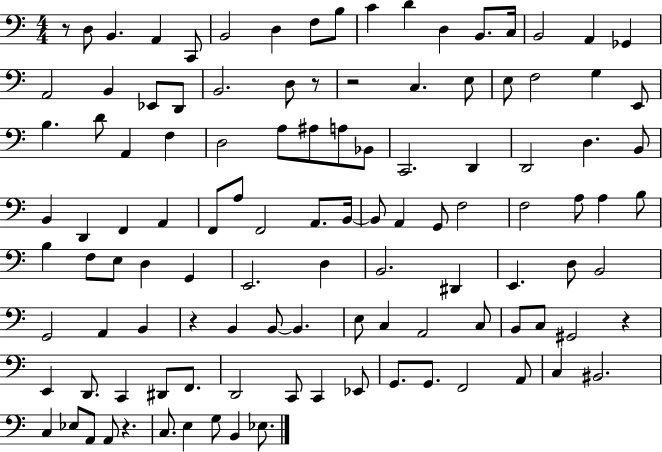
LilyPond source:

{
  \clef bass
  \numericTimeSignature
  \time 4/4
  \key c \major
  r8 d8 b,4. a,4 c,8 | b,2 d4 f8 b8 | c'4 d'4 d4 b,8. c16 | b,2 a,4 ges,4 | \break a,2 b,4 ees,8 d,8 | b,2. d8 r8 | r2 c4. e8 | e8 f2 g4 e,8 | \break b4. d'8 a,4 f4 | d2 a8 ais8 a8 bes,8 | c,2. d,4 | d,2 d4. b,8 | \break b,4 d,4 f,4 a,4 | f,8 a8 f,2 a,8. b,16~ | b,8 a,4 g,8 f2 | f2 a8 a4 b8 | \break b4 f8 e8 d4 g,4 | e,2. d4 | b,2. dis,4 | e,4. d8 b,2 | \break g,2 a,4 b,4 | r4 b,4 b,8~ b,4. | e8 c4 a,2 c8 | b,8 c8 gis,2 r4 | \break e,4 d,8. c,4 dis,8 f,8. | d,2 c,8 c,4 ees,8 | g,8. g,8. f,2 a,8 | c4 bis,2. | \break c4 ees8 a,8 a,8 r4. | c8. e4 g8 b,4 ees8. | \bar "|."
}